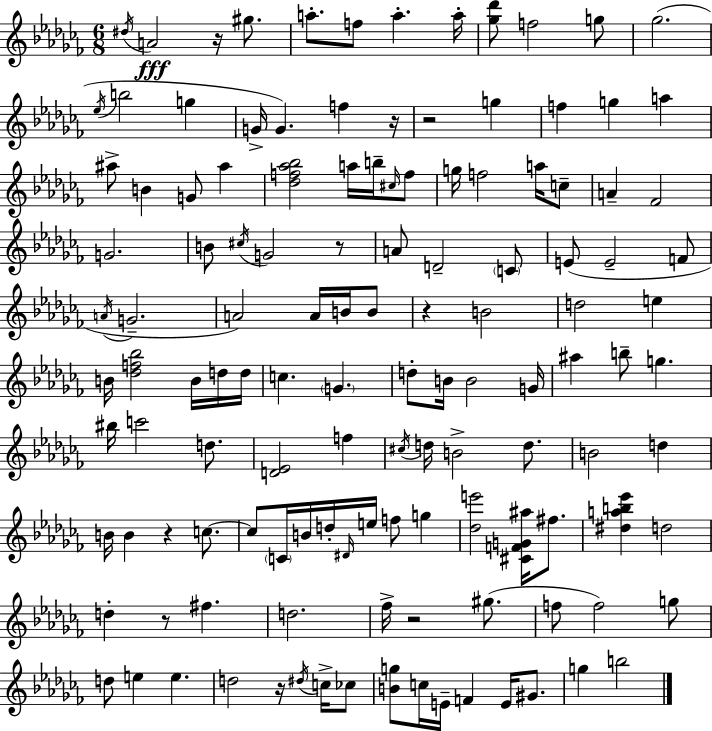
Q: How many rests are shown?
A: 9